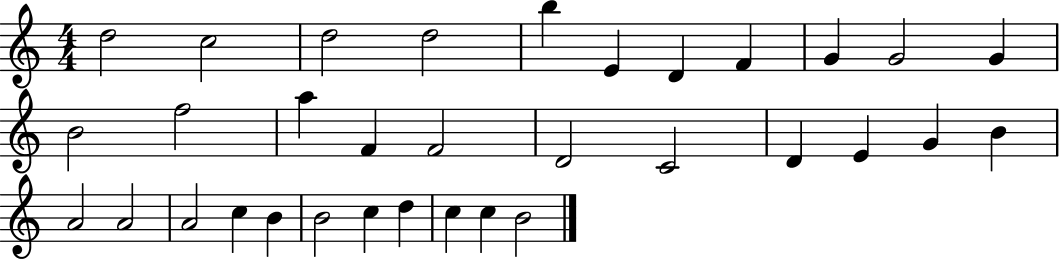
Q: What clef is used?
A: treble